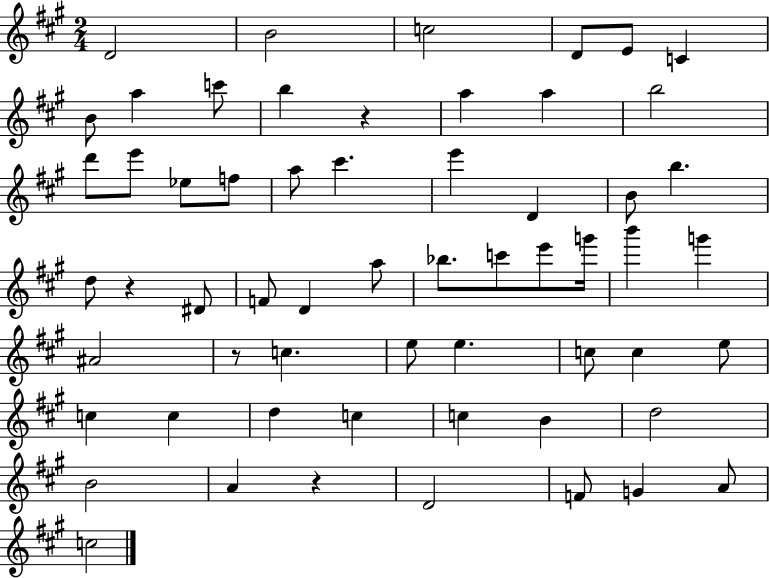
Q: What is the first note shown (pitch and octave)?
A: D4